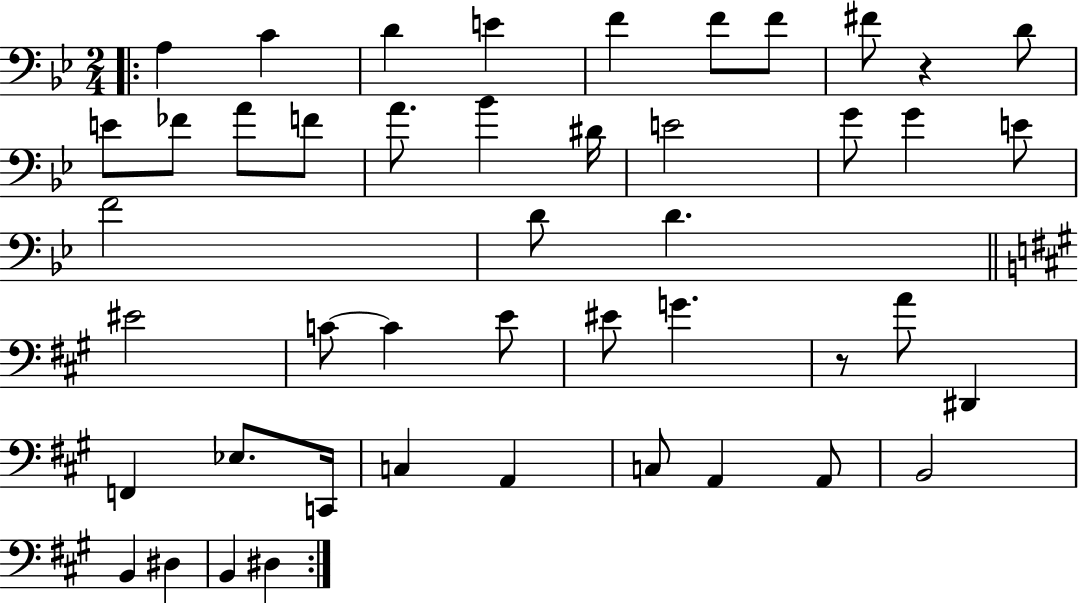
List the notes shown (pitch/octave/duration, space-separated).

A3/q C4/q D4/q E4/q F4/q F4/e F4/e F#4/e R/q D4/e E4/e Fb4/e A4/e F4/e A4/e. Bb4/q D#4/s E4/h G4/e G4/q E4/e F4/h D4/e D4/q. E#4/h C4/e C4/q E4/e E#4/e G4/q. R/e A4/e D#2/q F2/q Eb3/e. C2/s C3/q A2/q C3/e A2/q A2/e B2/h B2/q D#3/q B2/q D#3/q